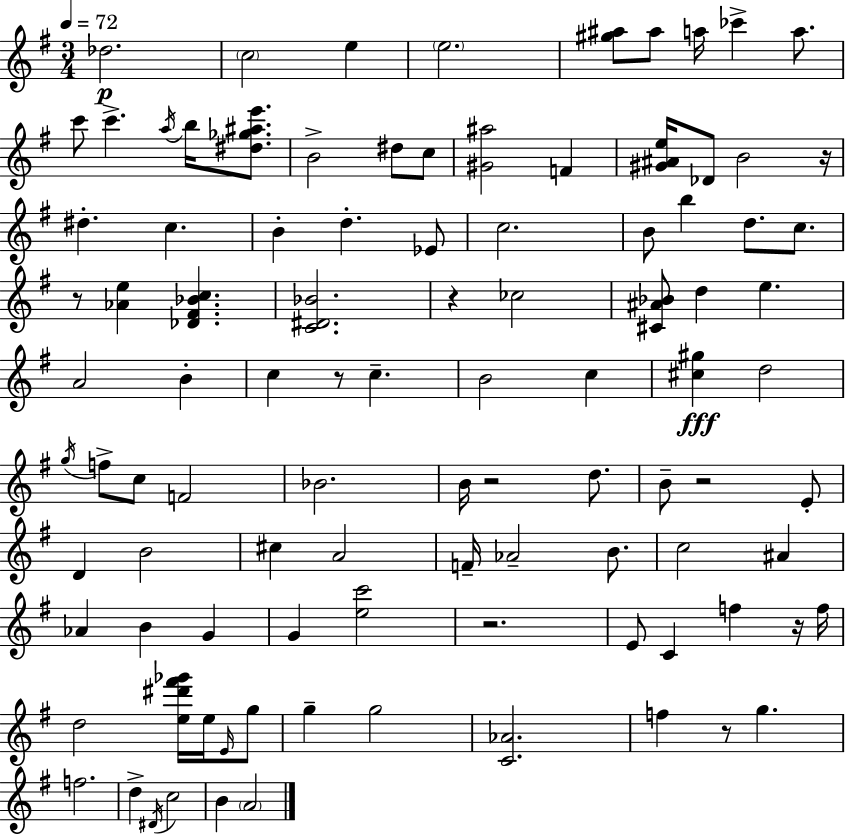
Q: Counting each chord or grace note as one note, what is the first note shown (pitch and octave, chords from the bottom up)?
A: Db5